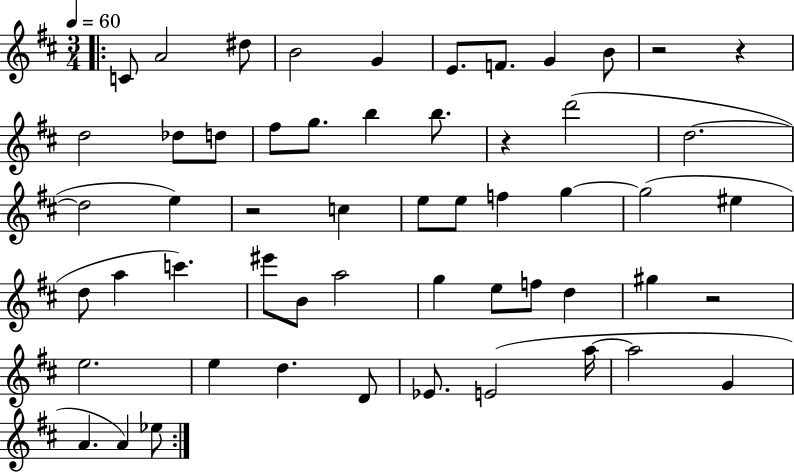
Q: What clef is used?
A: treble